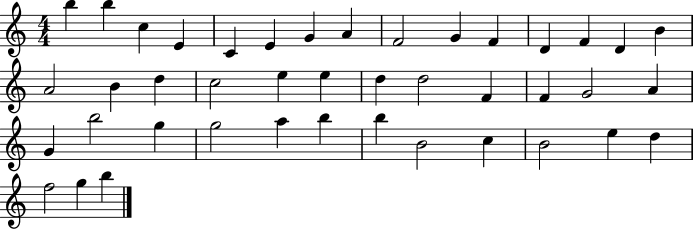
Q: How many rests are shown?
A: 0